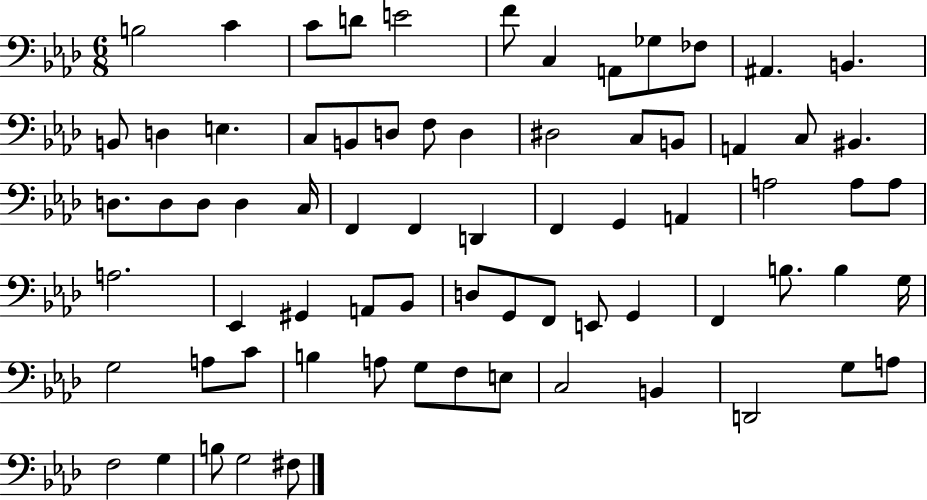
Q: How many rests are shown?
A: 0